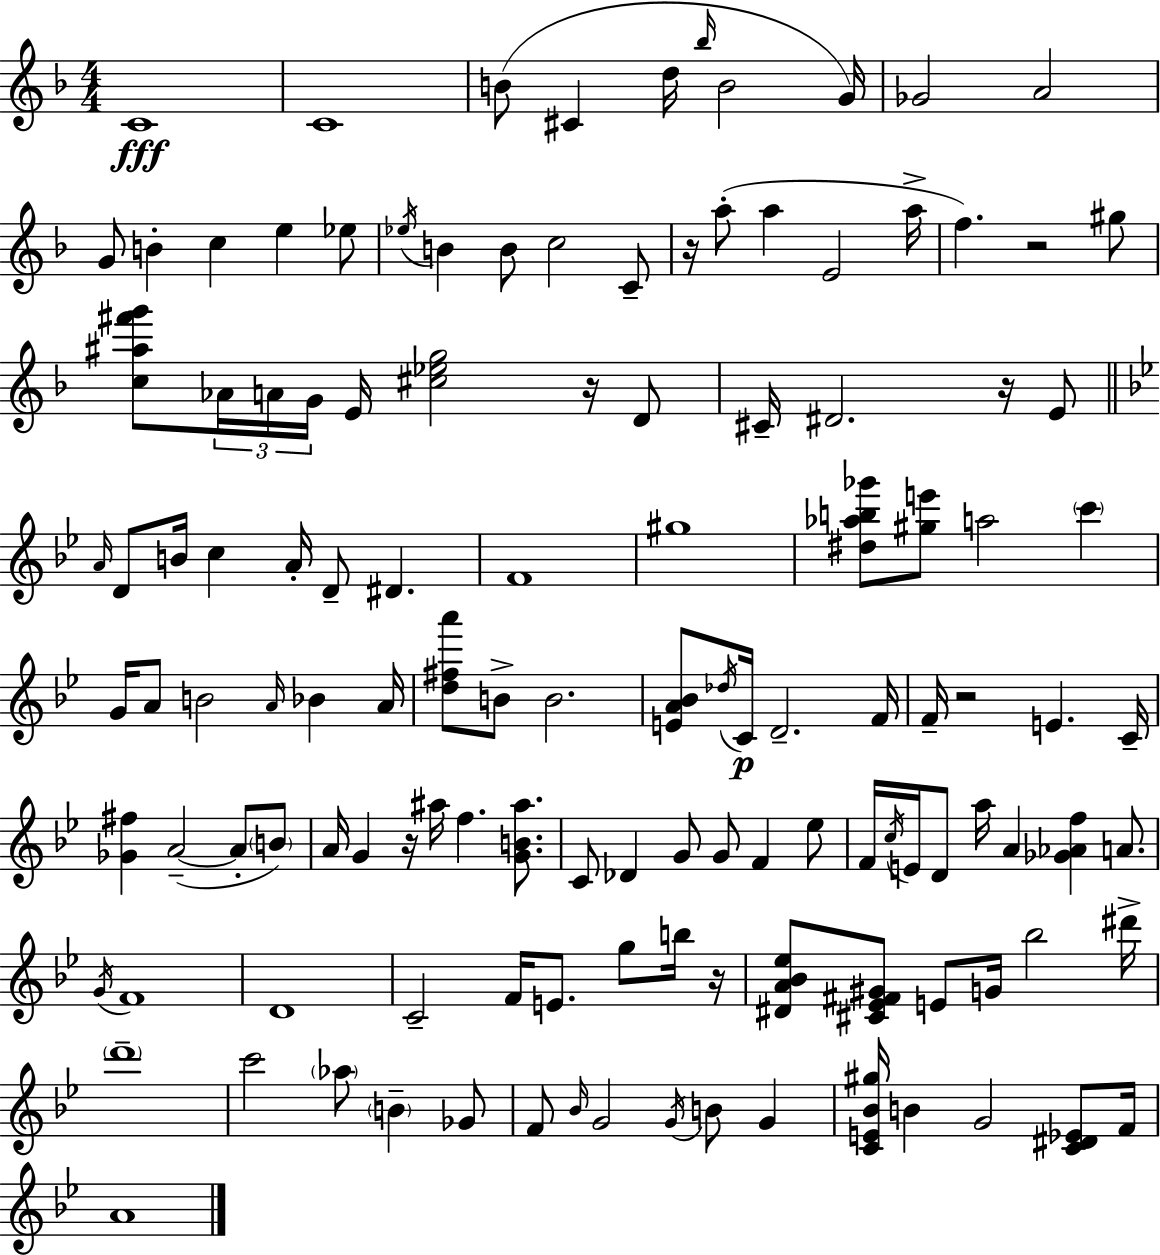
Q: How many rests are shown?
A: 7